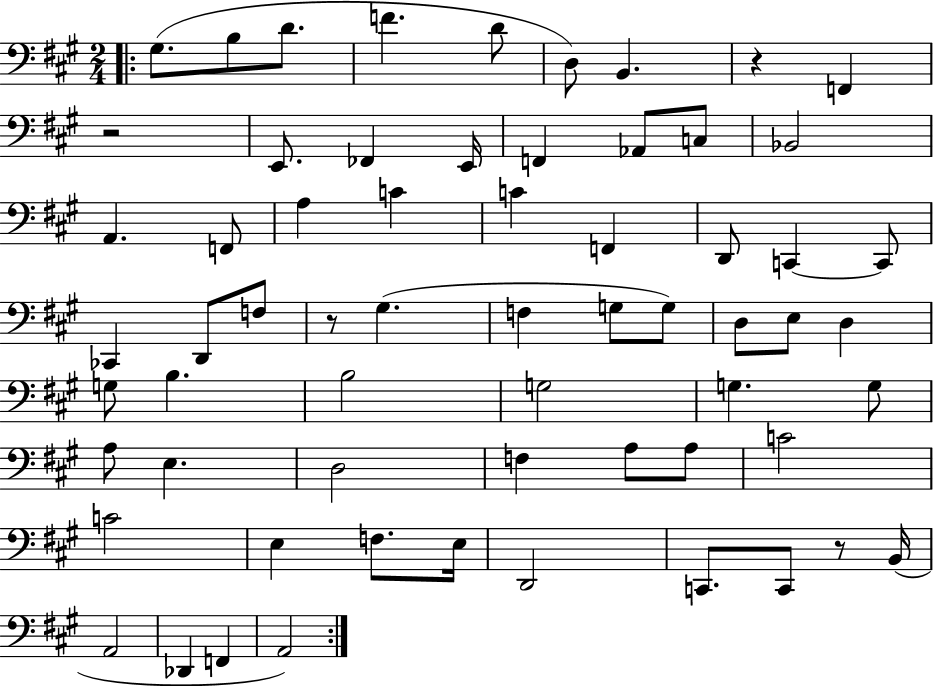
{
  \clef bass
  \numericTimeSignature
  \time 2/4
  \key a \major
  \repeat volta 2 { \bar ".|:" gis8.( b8 d'8. | f'4. d'8 | d8) b,4. | r4 f,4 | \break r2 | e,8. fes,4 e,16 | f,4 aes,8 c8 | bes,2 | \break a,4. f,8 | a4 c'4 | c'4 f,4 | d,8 c,4~ c,8 | \break ces,4 d,8 f8 | r8 gis4.( | f4 g8 g8) | d8 e8 d4 | \break g8 b4. | b2 | g2 | g4. g8 | \break a8 e4. | d2 | f4 a8 a8 | c'2 | \break c'2 | e4 f8. e16 | d,2 | c,8. c,8 r8 b,16( | \break a,2 | des,4 f,4 | a,2) | }
}